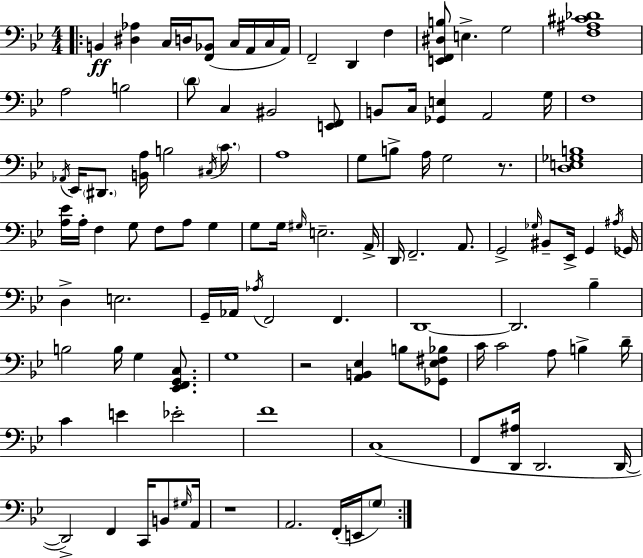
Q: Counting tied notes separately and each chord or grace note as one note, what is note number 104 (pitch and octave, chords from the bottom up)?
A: E2